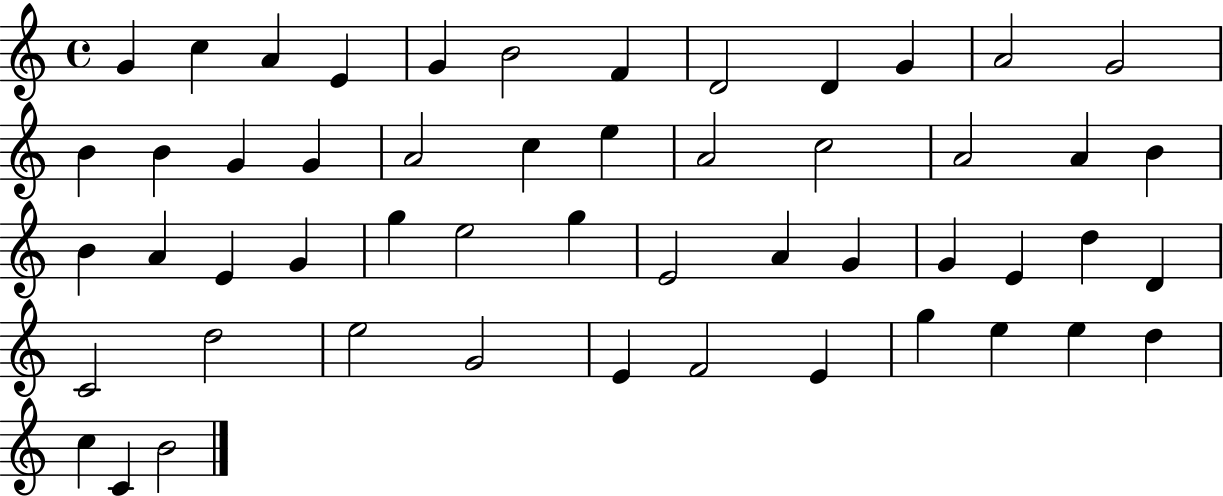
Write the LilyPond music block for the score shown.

{
  \clef treble
  \time 4/4
  \defaultTimeSignature
  \key c \major
  g'4 c''4 a'4 e'4 | g'4 b'2 f'4 | d'2 d'4 g'4 | a'2 g'2 | \break b'4 b'4 g'4 g'4 | a'2 c''4 e''4 | a'2 c''2 | a'2 a'4 b'4 | \break b'4 a'4 e'4 g'4 | g''4 e''2 g''4 | e'2 a'4 g'4 | g'4 e'4 d''4 d'4 | \break c'2 d''2 | e''2 g'2 | e'4 f'2 e'4 | g''4 e''4 e''4 d''4 | \break c''4 c'4 b'2 | \bar "|."
}